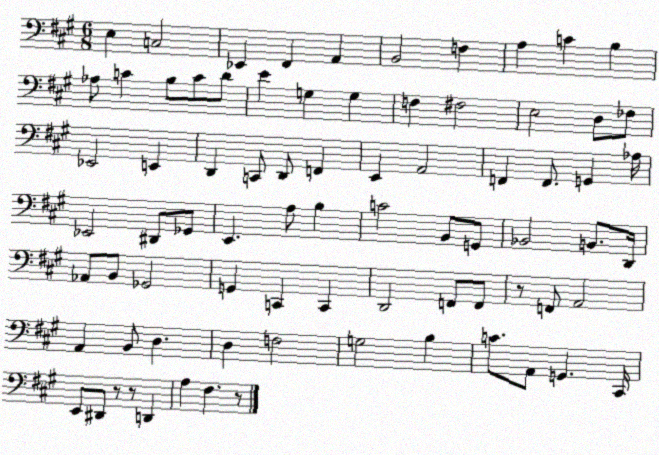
X:1
T:
M:6/8
L:1/8
K:A clef=bass
E,2 =C,4 | _E,,2 F,,2 A,,2 | B,,4 =F,2 | A,2 =C2 B,2 |
_A, =C2 B, =C D | E2 =G,2 =G,2 | =F,2 ^F,4 | E,4 D, _F, |
_E,,4 =E,,2 | D,,2 =C,, D,, =F,,2 | E,,2 A,,4 | =F,,2 =F,,3/2 =G,,2 _A,/2 |
_E,,4 ^D,, _G,, | E,,3 A, B,2 | =C4 B,, =G,, | _B,,4 =B,,3/2 D,,/2 |
_A,, B,, _G,,4 | =G,,2 =C,,2 =C,,2 | D,,4 =F,, =F,, | z =F,, A,,4 |
A,,2 B,, D,3 | D,2 =F,4 | =G,4 B,2 | =C3/2 A,, =G,,3 ^C,,/2 |
E,, ^D,, z z =D,,2 | A,2 F,3 z |]